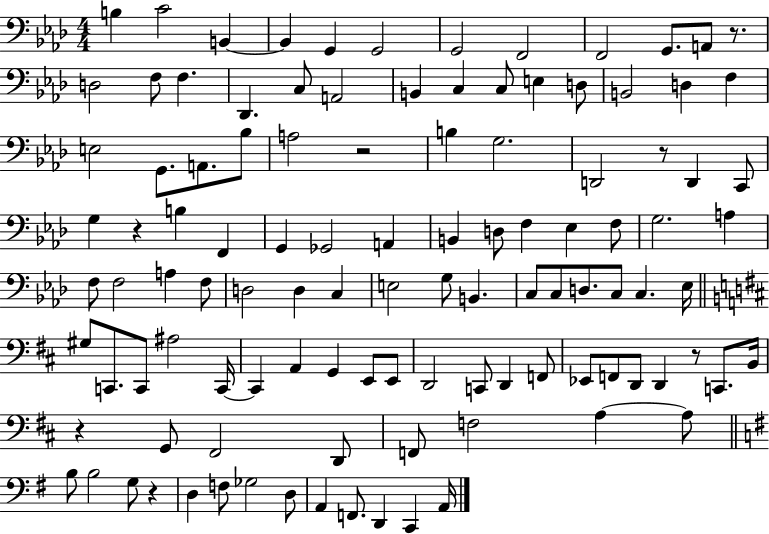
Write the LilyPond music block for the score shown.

{
  \clef bass
  \numericTimeSignature
  \time 4/4
  \key aes \major
  b4 c'2 b,4~ | b,4 g,4 g,2 | g,2 f,2 | f,2 g,8. a,8 r8. | \break d2 f8 f4. | des,4. c8 a,2 | b,4 c4 c8 e4 d8 | b,2 d4 f4 | \break e2 g,8. a,8. bes8 | a2 r2 | b4 g2. | d,2 r8 d,4 c,8 | \break g4 r4 b4 f,4 | g,4 ges,2 a,4 | b,4 d8 f4 ees4 f8 | g2. a4 | \break f8 f2 a4 f8 | d2 d4 c4 | e2 g8 b,4. | c8 c8 d8. c8 c4. ees16 | \break \bar "||" \break \key b \minor gis8 c,8. c,8 ais2 c,16~ | c,4 a,4 g,4 e,8 e,8 | d,2 c,8 d,4 f,8 | ees,8 f,8 d,8 d,4 r8 c,8. b,16 | \break r4 g,8 fis,2 d,8 | f,8 f2 a4~ a8 | \bar "||" \break \key e \minor b8 b2 g8 r4 | d4 f8 ges2 d8 | a,4 f,8. d,4 c,4 a,16 | \bar "|."
}